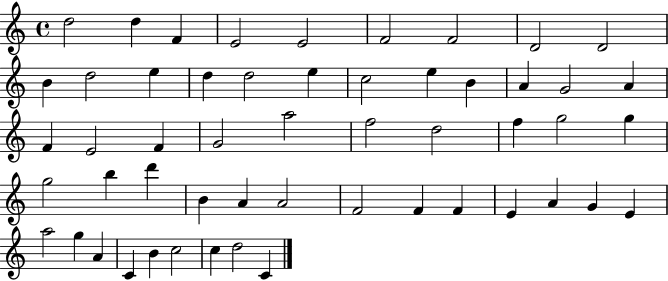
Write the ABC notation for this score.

X:1
T:
M:C
L:1/8
K:C
d4 d2 F2 | E4 E4 | F4 F4 | D4 D4 |
B2 d4 e2 | d2 d4 e2 | c4 e2 B2 | A2 G4 A2 |
F2 E4 F2 | G4 a4 | f4 d4 | f2 g4 g2 |
g4 b2 d'2 | B2 A2 A4 | F4 F2 F2 | E2 A2 G2 E2 |
a4 g2 A2 | C2 B2 c4 | c2 d4 C2 |]